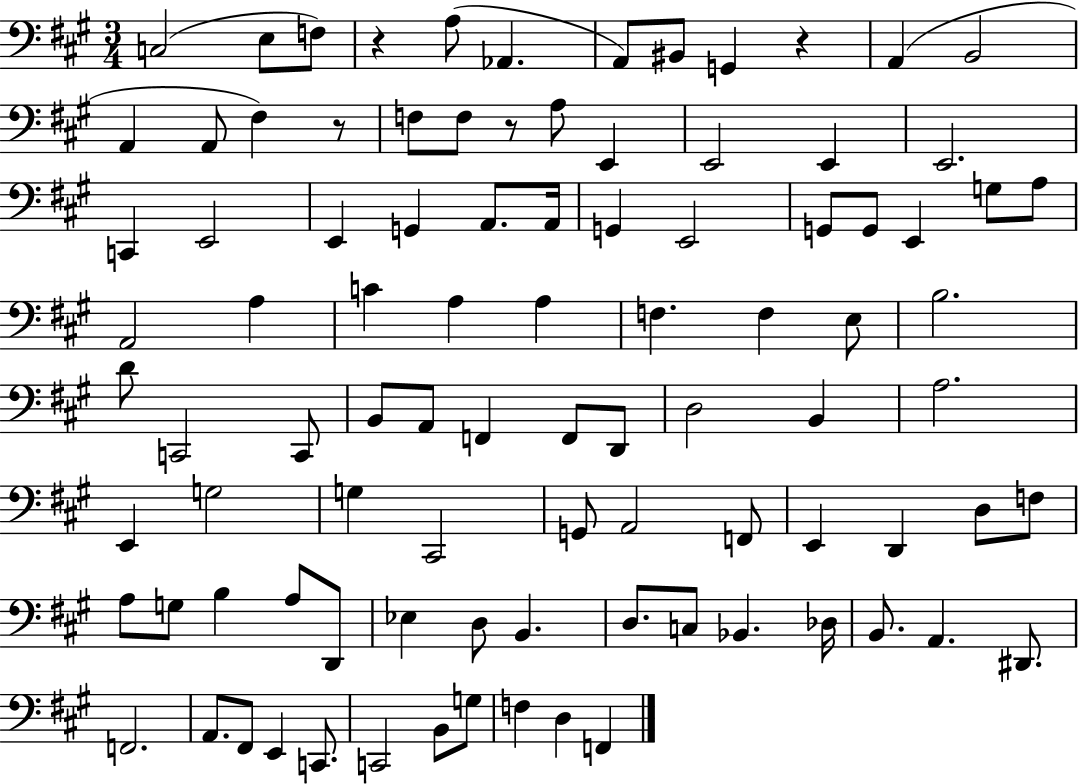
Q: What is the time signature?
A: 3/4